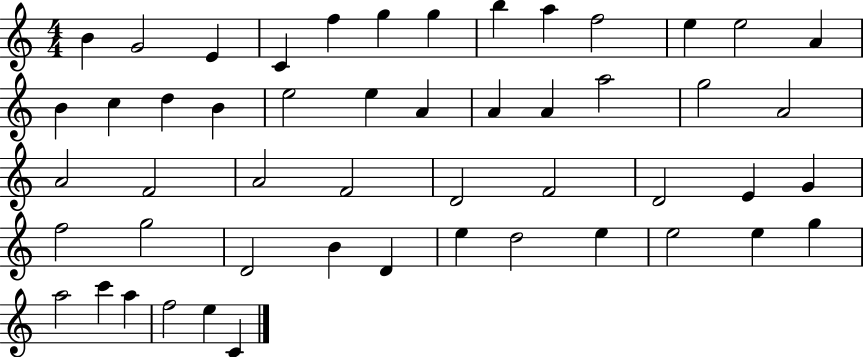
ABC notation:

X:1
T:
M:4/4
L:1/8
K:C
B2 G4 E2 | C2 f2 g2 g2 | b2 a2 f4 | e2 e4 A2 |
B2 c2 d2 B2 | e4 e2 A2 | A2 A2 a4 | g4 A4 |
A4 F4 | A4 F4 | D4 F4 | D4 E2 G2 |
f4 g4 | D4 B2 D2 | e2 d4 e2 | e4 e2 g2 |
a4 c'2 a2 | f4 e2 C2 |]